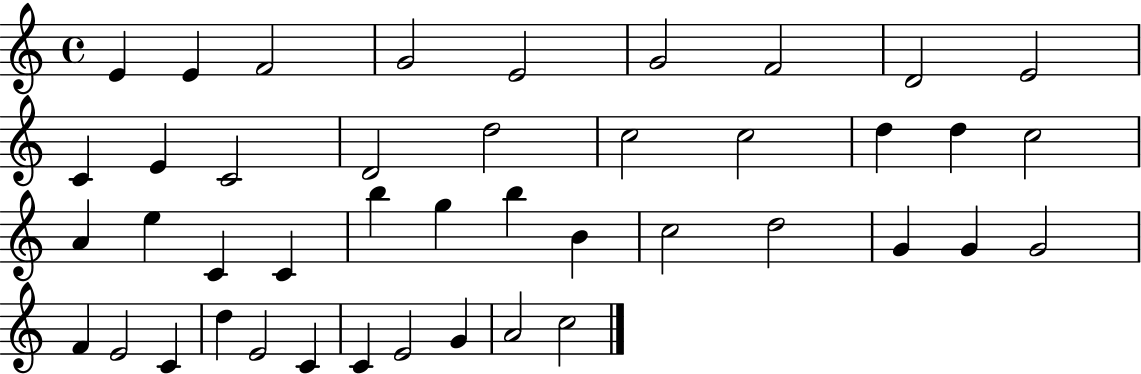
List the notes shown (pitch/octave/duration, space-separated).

E4/q E4/q F4/h G4/h E4/h G4/h F4/h D4/h E4/h C4/q E4/q C4/h D4/h D5/h C5/h C5/h D5/q D5/q C5/h A4/q E5/q C4/q C4/q B5/q G5/q B5/q B4/q C5/h D5/h G4/q G4/q G4/h F4/q E4/h C4/q D5/q E4/h C4/q C4/q E4/h G4/q A4/h C5/h